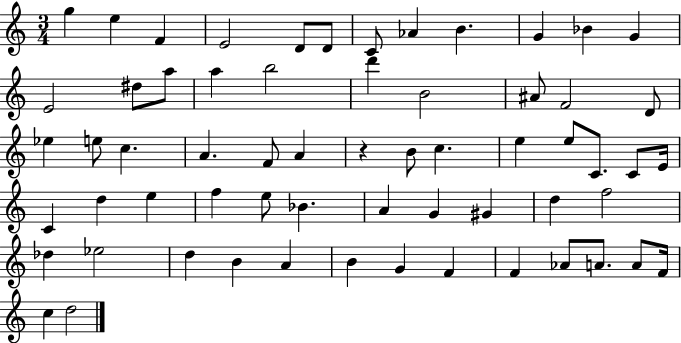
G5/q E5/q F4/q E4/h D4/e D4/e C4/e Ab4/q B4/q. G4/q Bb4/q G4/q E4/h D#5/e A5/e A5/q B5/h D6/q B4/h A#4/e F4/h D4/e Eb5/q E5/e C5/q. A4/q. F4/e A4/q R/q B4/e C5/q. E5/q E5/e C4/e. C4/e E4/s C4/q D5/q E5/q F5/q E5/e Bb4/q. A4/q G4/q G#4/q D5/q F5/h Db5/q Eb5/h D5/q B4/q A4/q B4/q G4/q F4/q F4/q Ab4/e A4/e. A4/e F4/s C5/q D5/h